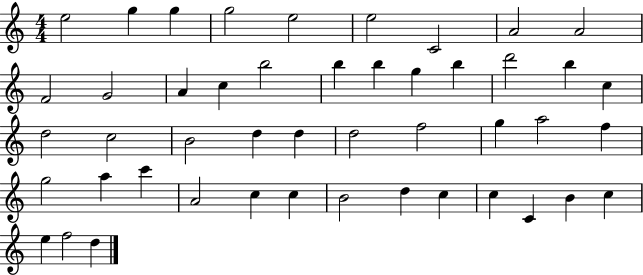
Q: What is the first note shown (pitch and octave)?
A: E5